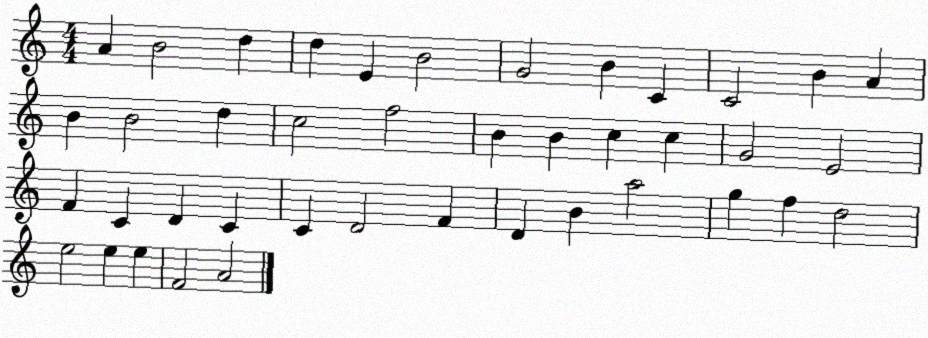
X:1
T:
M:4/4
L:1/8
K:C
A2 B4 d2 | d2 E2 B4 | G4 B2 C2 | C4 B2 A2 |
B2 B4 d2 | c4 f4 | B2 B2 c2 c2 | G4 E4 |
F2 C2 D2 C2 | C2 D4 F2 | D2 B2 a4 | g2 f2 d4 |
e4 e2 e2 | F4 A4 |]